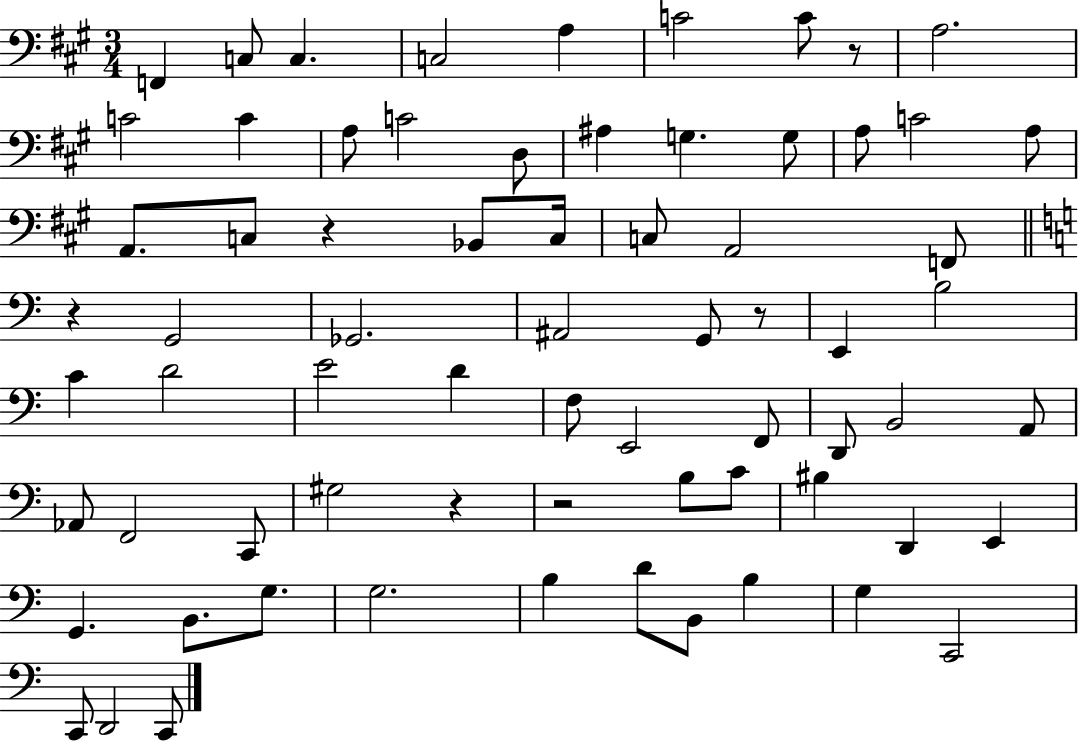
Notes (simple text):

F2/q C3/e C3/q. C3/h A3/q C4/h C4/e R/e A3/h. C4/h C4/q A3/e C4/h D3/e A#3/q G3/q. G3/e A3/e C4/h A3/e A2/e. C3/e R/q Bb2/e C3/s C3/e A2/h F2/e R/q G2/h Gb2/h. A#2/h G2/e R/e E2/q B3/h C4/q D4/h E4/h D4/q F3/e E2/h F2/e D2/e B2/h A2/e Ab2/e F2/h C2/e G#3/h R/q R/h B3/e C4/e B#3/q D2/q E2/q G2/q. B2/e. G3/e. G3/h. B3/q D4/e B2/e B3/q G3/q C2/h C2/e D2/h C2/e